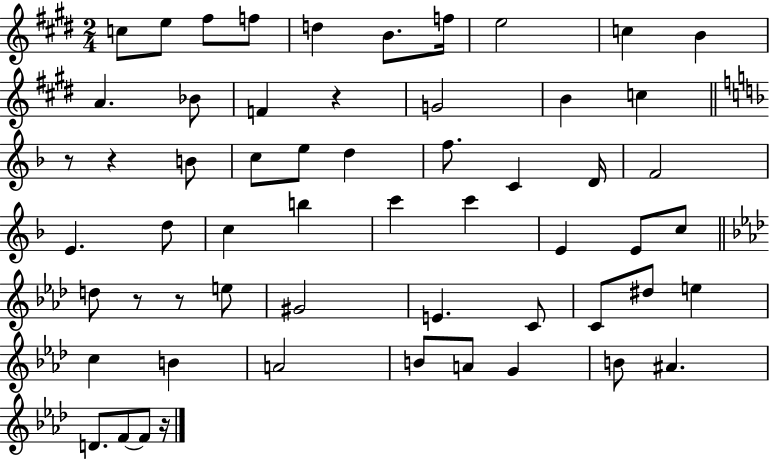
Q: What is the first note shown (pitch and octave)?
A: C5